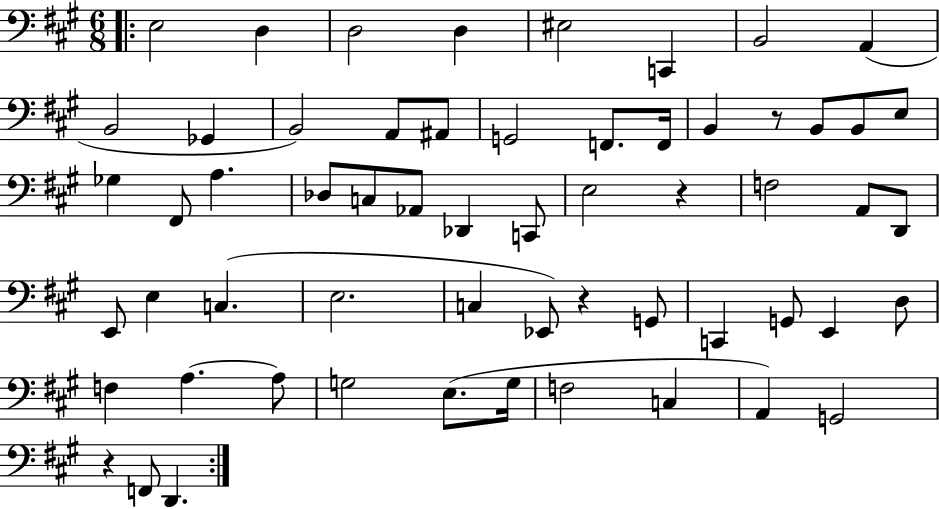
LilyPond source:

{
  \clef bass
  \numericTimeSignature
  \time 6/8
  \key a \major
  \repeat volta 2 { \bar ".|:" e2 d4 | d2 d4 | eis2 c,4 | b,2 a,4( | \break b,2 ges,4 | b,2) a,8 ais,8 | g,2 f,8. f,16 | b,4 r8 b,8 b,8 e8 | \break ges4 fis,8 a4. | des8 c8 aes,8 des,4 c,8 | e2 r4 | f2 a,8 d,8 | \break e,8 e4 c4.( | e2. | c4 ees,8) r4 g,8 | c,4 g,8 e,4 d8 | \break f4 a4.~ a8 | g2 e8.( g16 | f2 c4 | a,4) g,2 | \break r4 f,8 d,4. | }
}